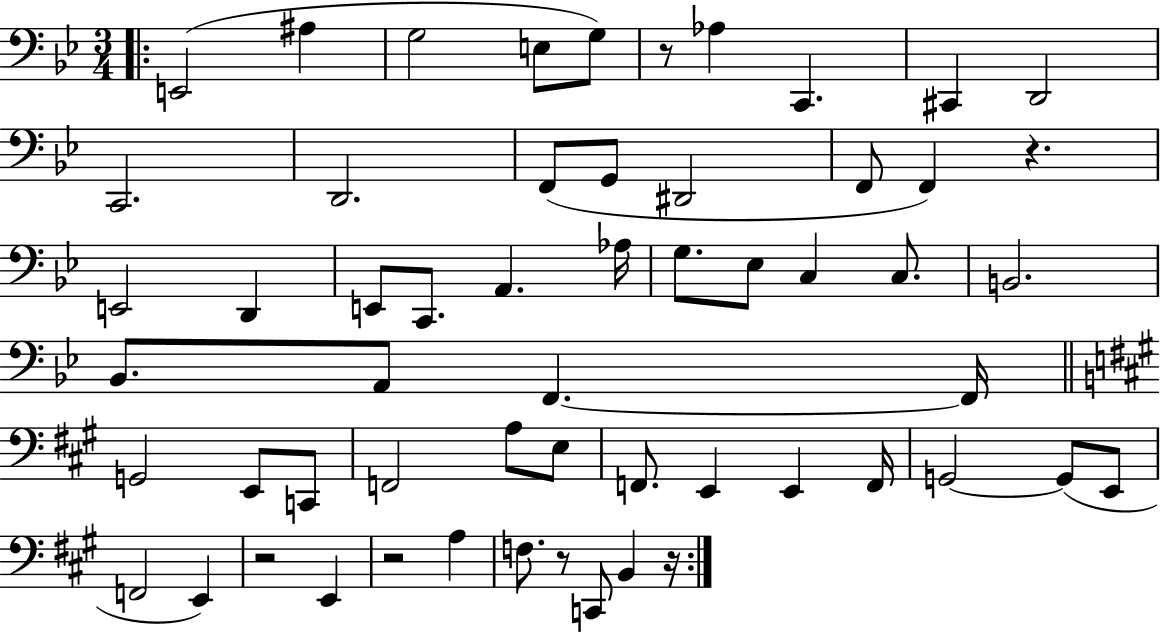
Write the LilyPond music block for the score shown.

{
  \clef bass
  \numericTimeSignature
  \time 3/4
  \key bes \major
  \repeat volta 2 { \bar ".|:" e,2( ais4 | g2 e8 g8) | r8 aes4 c,4. | cis,4 d,2 | \break c,2. | d,2. | f,8( g,8 dis,2 | f,8 f,4) r4. | \break e,2 d,4 | e,8 c,8. a,4. aes16 | g8. ees8 c4 c8. | b,2. | \break bes,8. a,8 f,4.~ f,16 | \bar "||" \break \key a \major g,2 e,8 c,8 | f,2 a8 e8 | f,8. e,4 e,4 f,16 | g,2~ g,8( e,8 | \break f,2 e,4) | r2 e,4 | r2 a4 | f8. r8 c,8 b,4 r16 | \break }
}